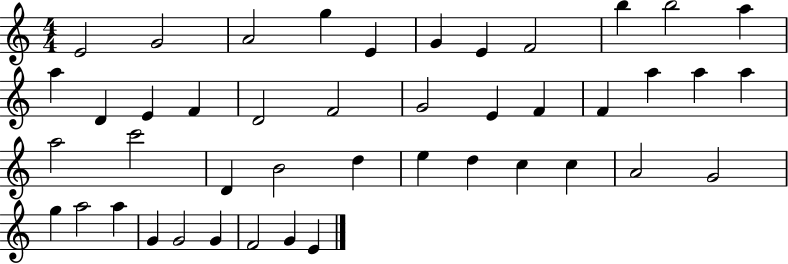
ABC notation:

X:1
T:
M:4/4
L:1/8
K:C
E4 G4 | A4 g2 E2 | G2 E2 F4 | b2 b4 a2 |
a2 D2 E2 F2 | D4 F4 | G4 E2 F2 | F2 a2 a2 a2 |
a4 c'4 | D2 B4 d2 | e2 d2 c2 c2 | A4 G4 |
g2 a4 a2 | G2 G4 G2 | F4 G2 E2 |]